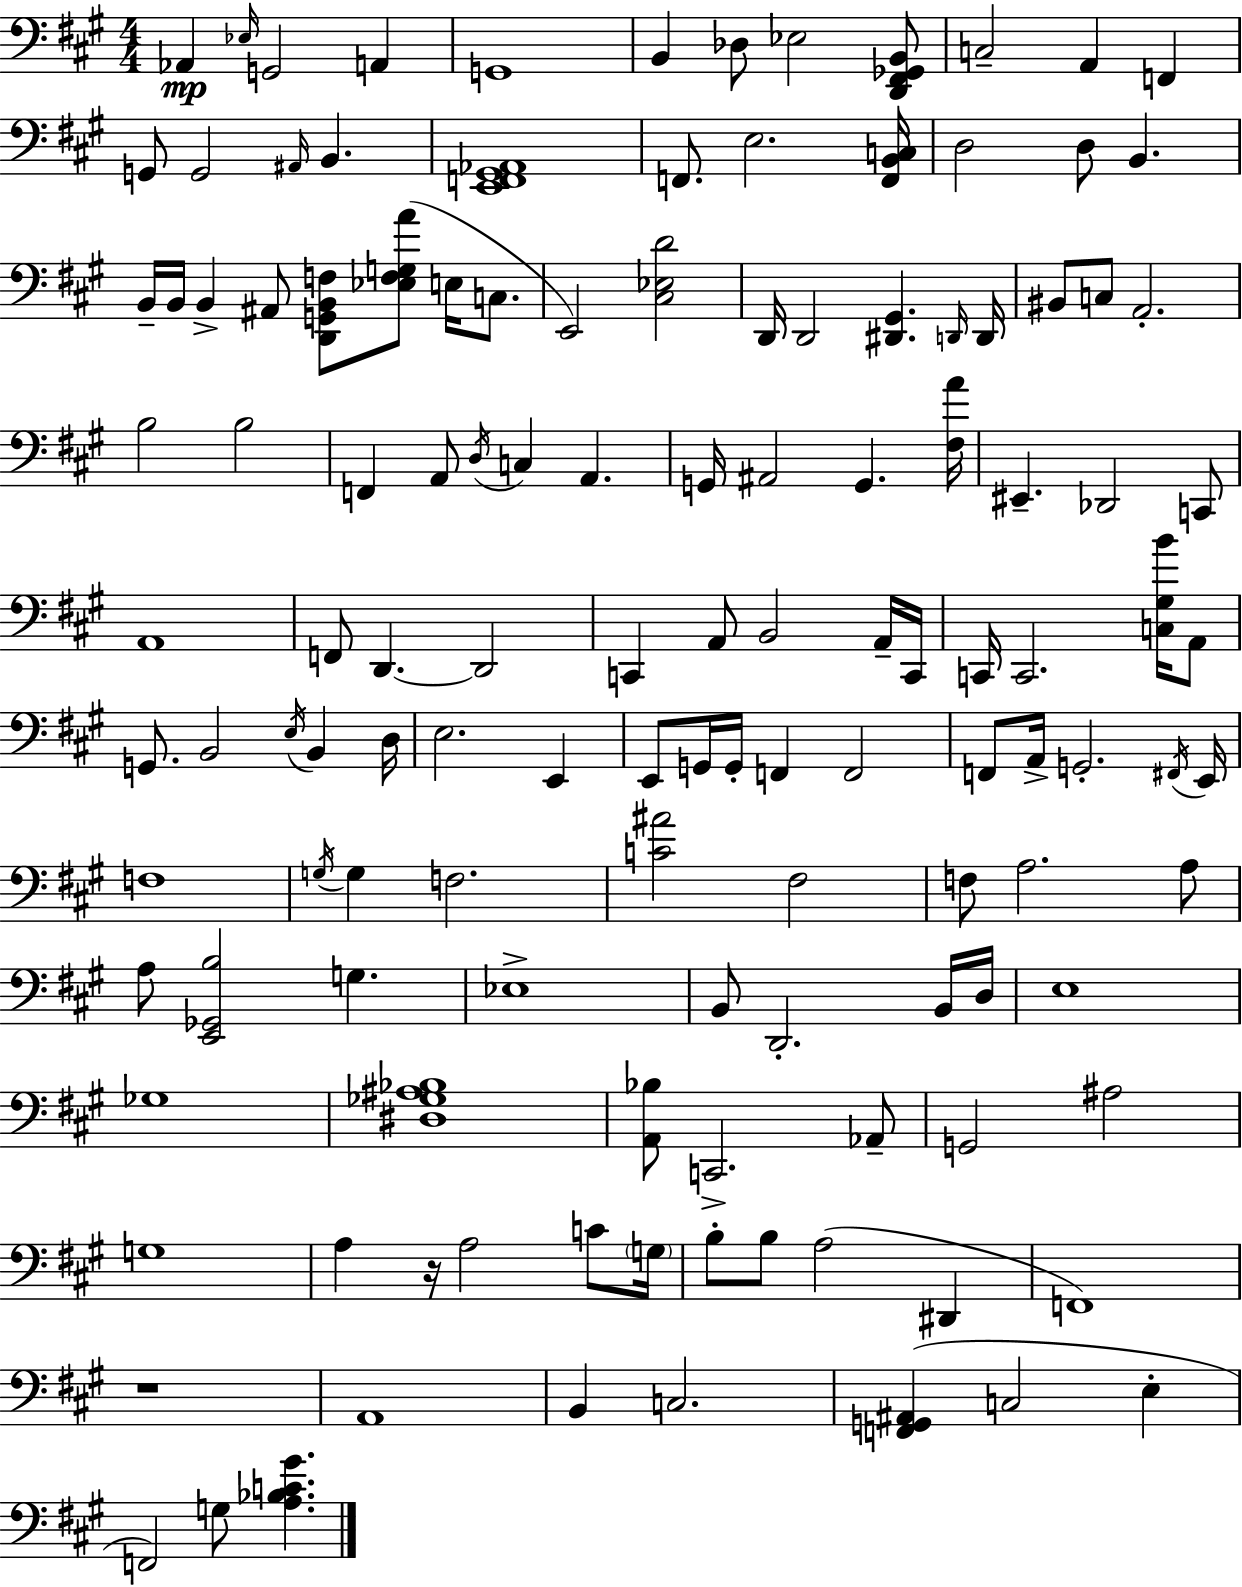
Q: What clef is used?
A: bass